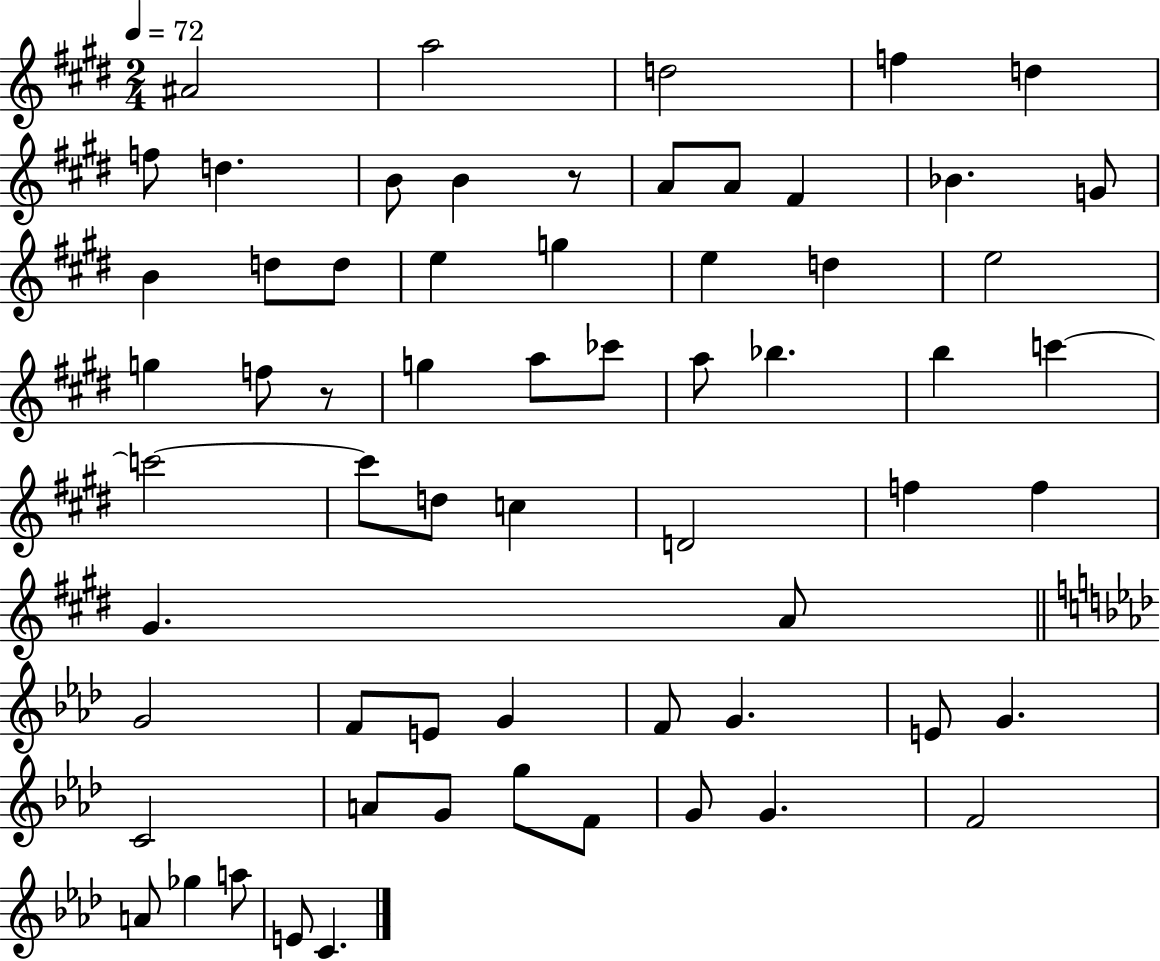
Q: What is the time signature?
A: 2/4